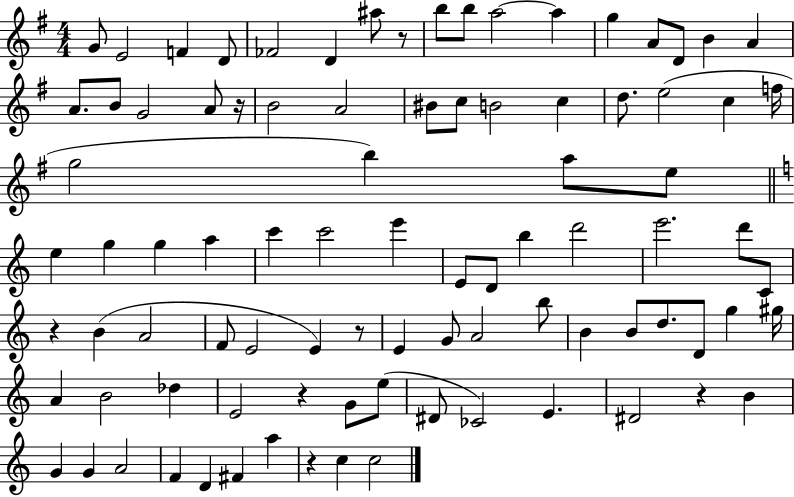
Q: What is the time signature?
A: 4/4